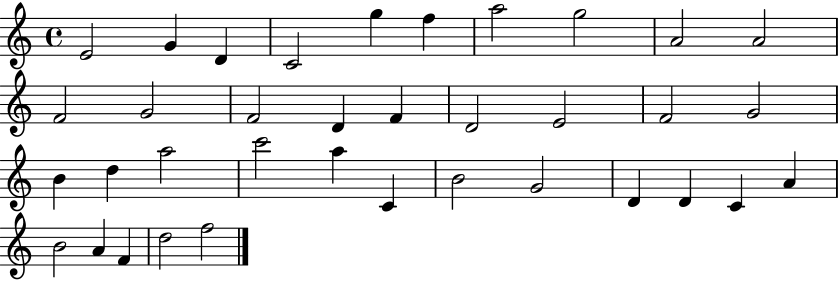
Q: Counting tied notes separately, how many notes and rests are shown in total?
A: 36